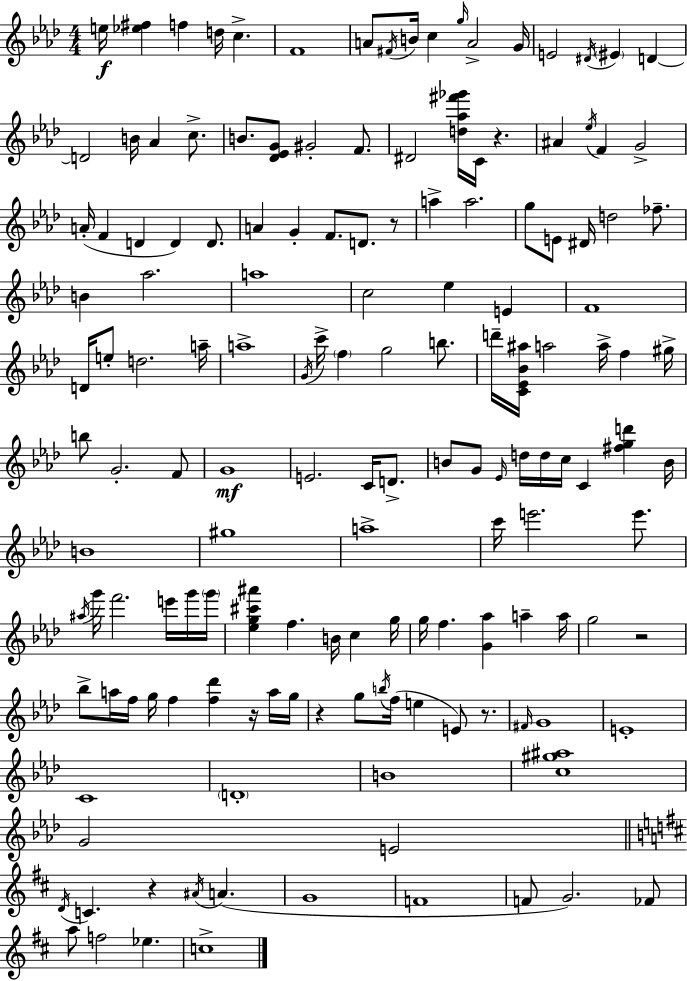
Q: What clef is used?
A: treble